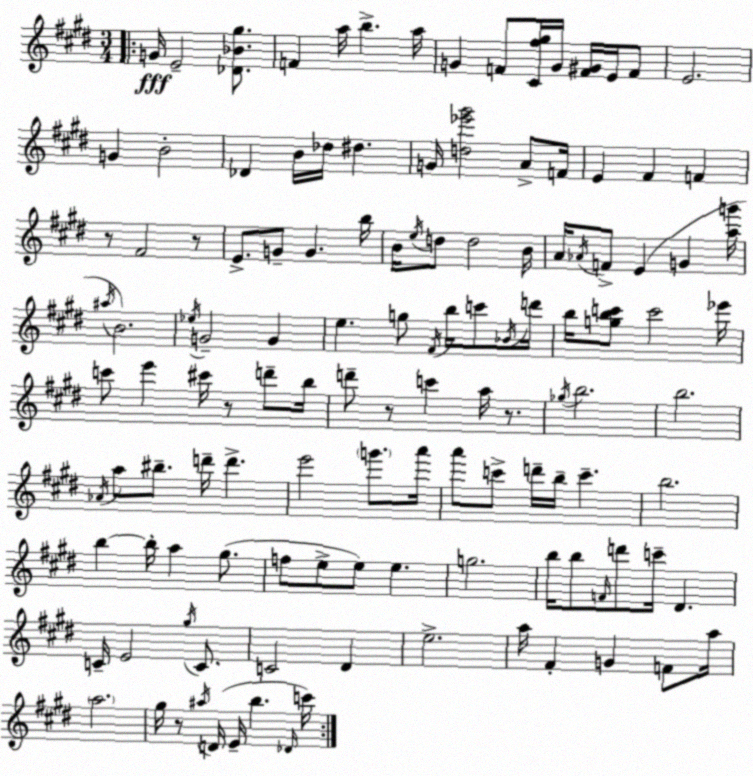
X:1
T:
M:3/4
L:1/8
K:E
|: !fff!=G/2 !tenuto!E4 [_D_B^g]3/2 | =F2 a/2 !accent!b3 a/2 | =G2 =F [C^f^g]/2 =G/2 [=F^G]/2 E/2 =F | E6 |
=G2 .B4 | _D2 B/2 _d/2 ^d3 | =G/2 [=d_e'^g']4 !accent!A =F/2 | E2 F2 =F2 |
z F4 z | !accent!E3/2 !tenuto!=G =G3 b/2 | B/2 {/e/2} =d =d4 B/2 | A/2 {/_A/2} !accent!=F (E2 =G2 [=a=g']/2 |
{/^a/2} B6) | {/_e/2} !tenuto!=G4 =G2 | e3 =g {/F/2} b/2 =c' {/_B/2} =d'/2 | b/2 [=gb=c'] =c'4 _e'/2 |
=c' e'2 ^c'/2 z !tenuto!=d' b/2 | !tenuto!=d' z =c'2 a/2 z3/2 | {/_g/2} b6 | b6 |
{/_A/2} =a !tenuto!^b3/2 !tenuto!=d'/2 !accent!=d'3 | e'4 =g'3/2 a'/2 | a' !accent!=c' !tenuto!=d'/2 !tenuto!b/2 !tenuto!=c'3 | b6 |
b2- .b/2 a2 (g3/2 | =f !accent!e e) e3 | =g6 | b/2 b {=F/2} =d' !tenuto!=c'/2 ^D3 |
!tenuto!=C/2 E4 {/g/2} =C3/2 | =C4 D2 | !accent!e6 | a/2 .F2 =G2 =F a/2 |
a6 | g/2 z {/^a/2} (=D/2 !tenuto!E/2 b3 {_D/2} =c'/2) :|